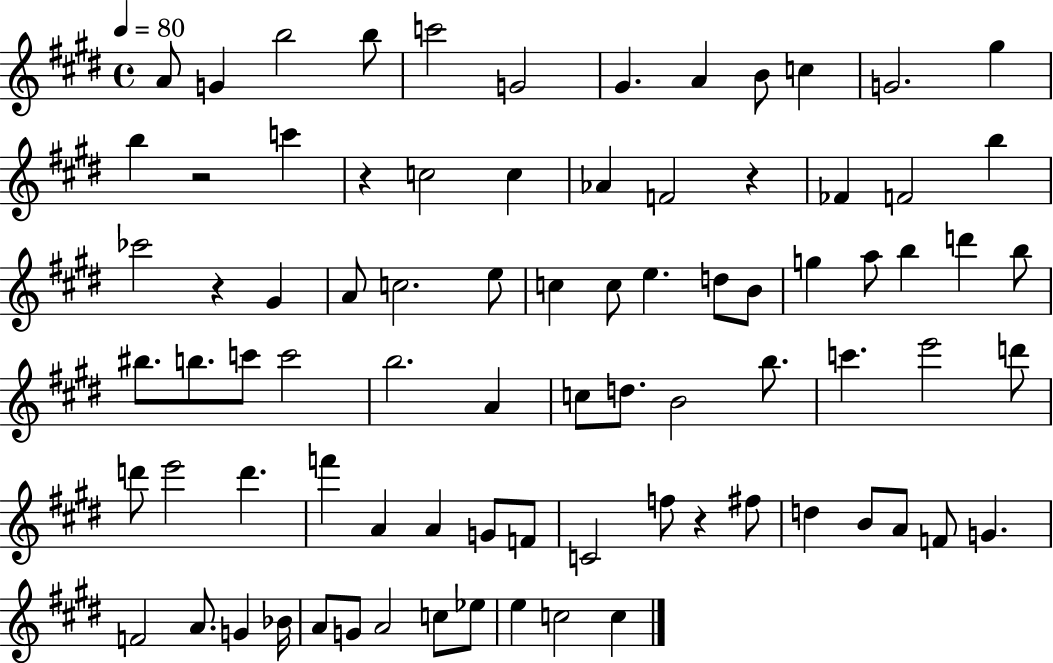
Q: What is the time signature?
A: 4/4